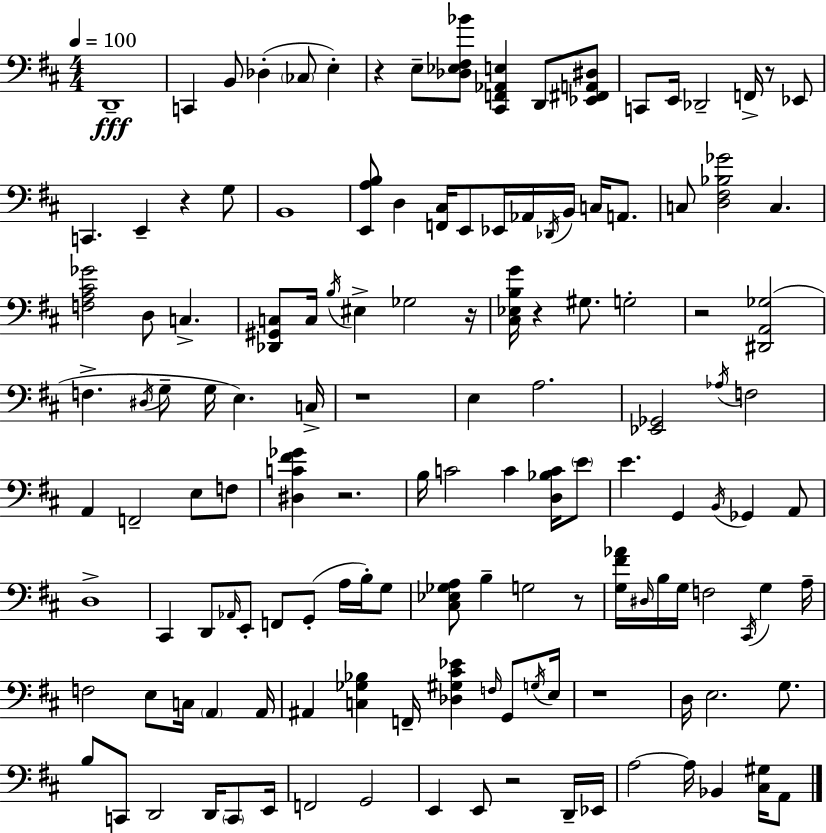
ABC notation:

X:1
T:
M:4/4
L:1/8
Q:1/4=100
K:D clef=bass
!fff!!tenuto!D,,8 | =C,,2 B,, (._D,2 _C, .E,2) | z2 !tenuto!E, [_D,_E,F,_B] [C,,=F,,_A,,=E,]2 =D,, [_E,,^F,,=A,,^D,] | =C,, E,,/2 !tenuto!_D,,4 !accent!=F,,/2 z _E,, |
=C,,3 !tenuto!E,,2 z2 G, | B,,8 | [E,,A,B,] D,2 [=F,,C,]/2 E,, _E,,/2 _A,,/2 {/_D,,/2} B,,/2 =C,/2 =A,,3/2 | =C, [D,F,_B,_G]4 =C,3 |
[=F,A,C_G]4 D, !accent!=C,3 | [_D,,^G,,=C,] =C,/2 {/B,/2} !accent!^E,2 _G,4 z/2 | [C,_E,B,G]/2 z2 ^G,3/2 .=G,4 | z4 ([^D,,A,,_G,]4 |
!accent!=F,3 {/^D,/2} !tenuto!G, G,/2 E,3) !accent!=C,/2 | z8 | E,2 A,6 | [_E,,_G,,]4 {/_A,/2} =F,4 |
A,,2 !tenuto!=F,,4 E, =F, | [^D,=CF_G]2 z6 | B,/2 =C4 =C2 [D,_B,=C]/2 E | E3 G,,2 {/B,,/2} _G,,2 A,, |
!accent!D,8 | C,,2 D,, {_A,,/2} .E,, =F,, (.G,, =A,/2 .B,/2) G, | [C,_E,_G,A,] !tenuto!B,2 =G,4 z | [G,F_A]/2 {^D,/2} B,/2 G,/2 =F,4 {/C,,/2} G,2 !tenuto!=A,/2 |
=F,4 E, =C,/2 A,,2 A,,/2 | ^A,,2 [=C,_G,_B,]2 !tenuto!=F,,/2 [_D,^G,^C_E]2 {=F,/2} =G,, {/=G,/2} =E,/2 | z8 | D,/2 E,6 G,3/2 |
B, =C,, D,,4 D,,/2 =C,, E,,/2 | =F,,4 G,,4 | E,,2 E,, z4 !tenuto!D,,/2 _E,,/2 | A,4- A,/2 _B,,2 [C,^G,]/2 A,, |]